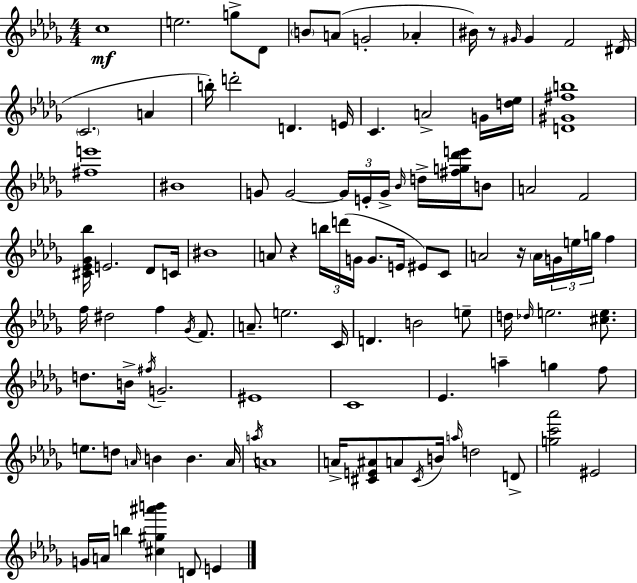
C5/w E5/h. G5/e Db4/e B4/e A4/e G4/h Ab4/q B#4/s R/e {G#4/s} G#4/q F4/h D#4/s C4/h. A4/q B5/s D6/h D4/q. E4/s C4/q. A4/h G4/s [D5,Eb5]/s [D4,G#4,F#5,B5]/w [F#5,E6]/w B#4/w G4/e G4/h 3(G4/s E4/s G4/s) {Bb4/s} D5/s [F#5,G5,Db6,E6]/s B4/e A4/h F4/h [C#4,Eb4,Gb4,Bb5]/s E4/h. Db4/e C4/s B#4/w A4/e R/q 3(B5/s D6/s G4/s) G4/e. E4/s E#4/e C4/e A4/h R/s A4/s 3(G4/s E5/s G5/s) F5/q F5/s D#5/h F5/q {Gb4/s} F4/e. A4/e. E5/h. C4/s D4/q. B4/h E5/e D5/s {Db5/s} E5/h. [C#5,E5]/e. D5/e. B4/s {F#5/s} G4/h. E#4/w C4/w Eb4/q. A5/q G5/q F5/e E5/e. D5/e {A4/s} B4/q B4/q. A4/s {A5/s} A4/w A4/s [C#4,E4,A#4]/e A4/e {C#4/s} B4/s {A5/s} D5/h D4/e [G5,C6,Ab6]/h E#4/h G4/s A4/s B5/q [C#5,G#5,A#6,B6]/q D4/e E4/q